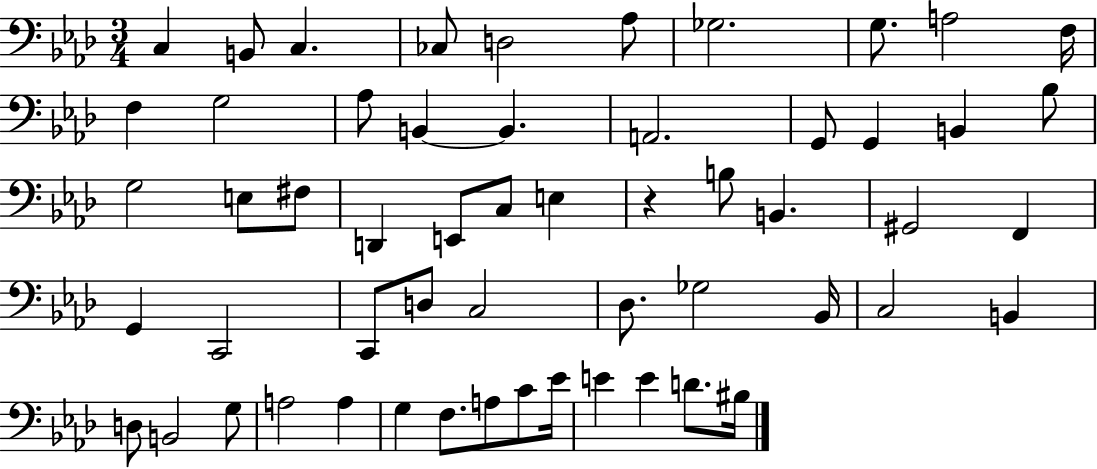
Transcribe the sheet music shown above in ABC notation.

X:1
T:
M:3/4
L:1/8
K:Ab clef=bass
C,2 =B,, C,3 | _C, =D,4 A, | _G,6 | G,3/2 =A,4 F,/2 |
F,2 G,4 | A, =B,,2- =B,,3 | =A,,6 | G,, G,,2 =B,,2 _B, |
G,4 =E, ^F, | =D,,2 =E,, C, =E,2 | z2 =B, =B,,3 | ^G,,4 F,,2 |
G,,2 C,,4 | C,, =D, C,4 | D,3/2 _G,4 B,,/2 | C,4 =B,,2 |
=D, =B,,4 G, | =A,4 =A,2 | G,2 F,3/2 =A, C E/2 | =E2 =E2 =D3/2 ^B,/2 |]